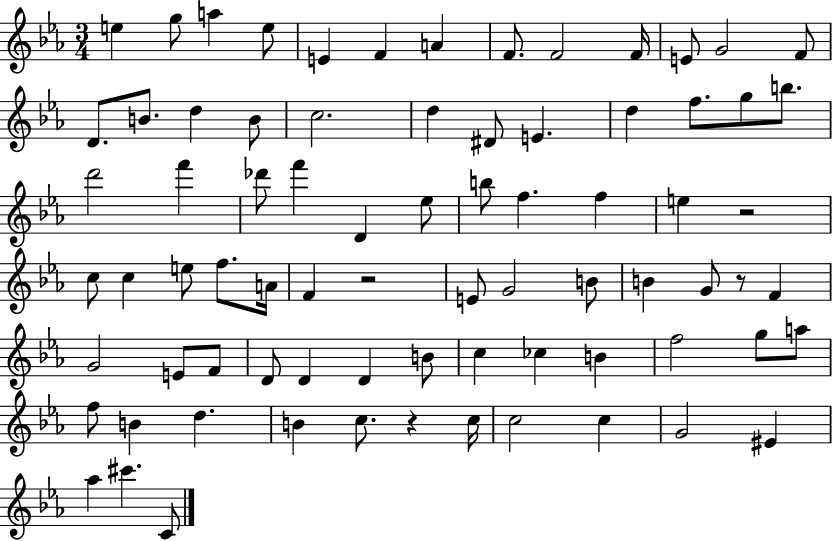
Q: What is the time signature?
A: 3/4